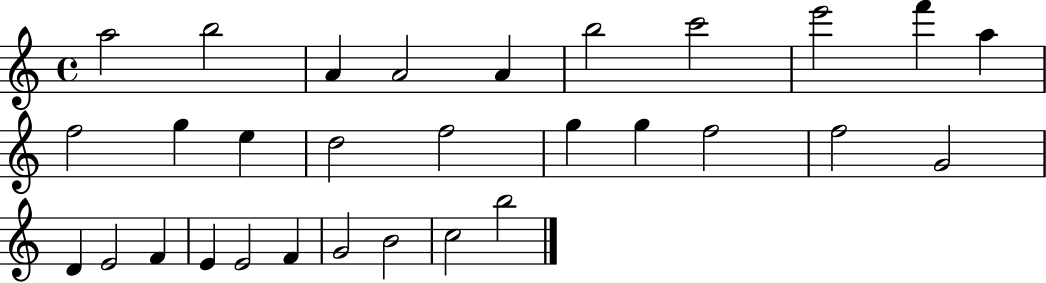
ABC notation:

X:1
T:
M:C
L:1/8
K:C
a4 b4 | A2 A4 A2 | b4 c'4 | e'4 f'2 a2 |
f4 g2 e2 | d4 f4 | g2 g2 f4 | f4 G4 |
D2 E4 F2 | E2 E4 F2 | G4 B4 | c4 b4 |]